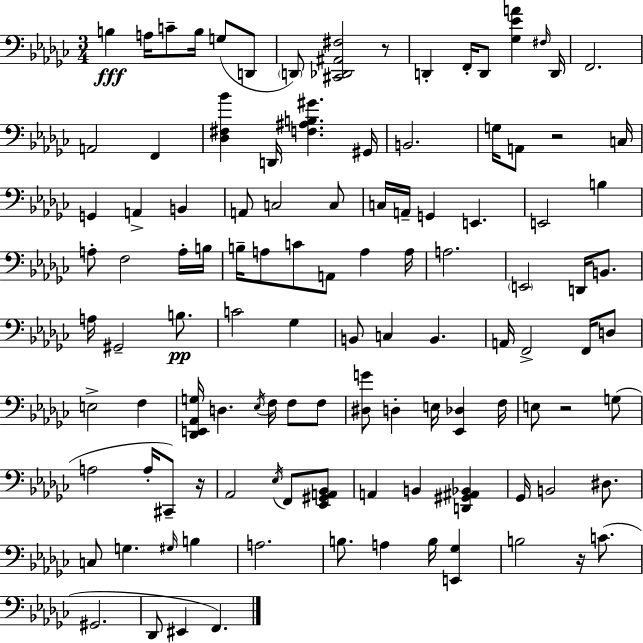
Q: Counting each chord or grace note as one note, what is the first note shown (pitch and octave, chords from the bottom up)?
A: B3